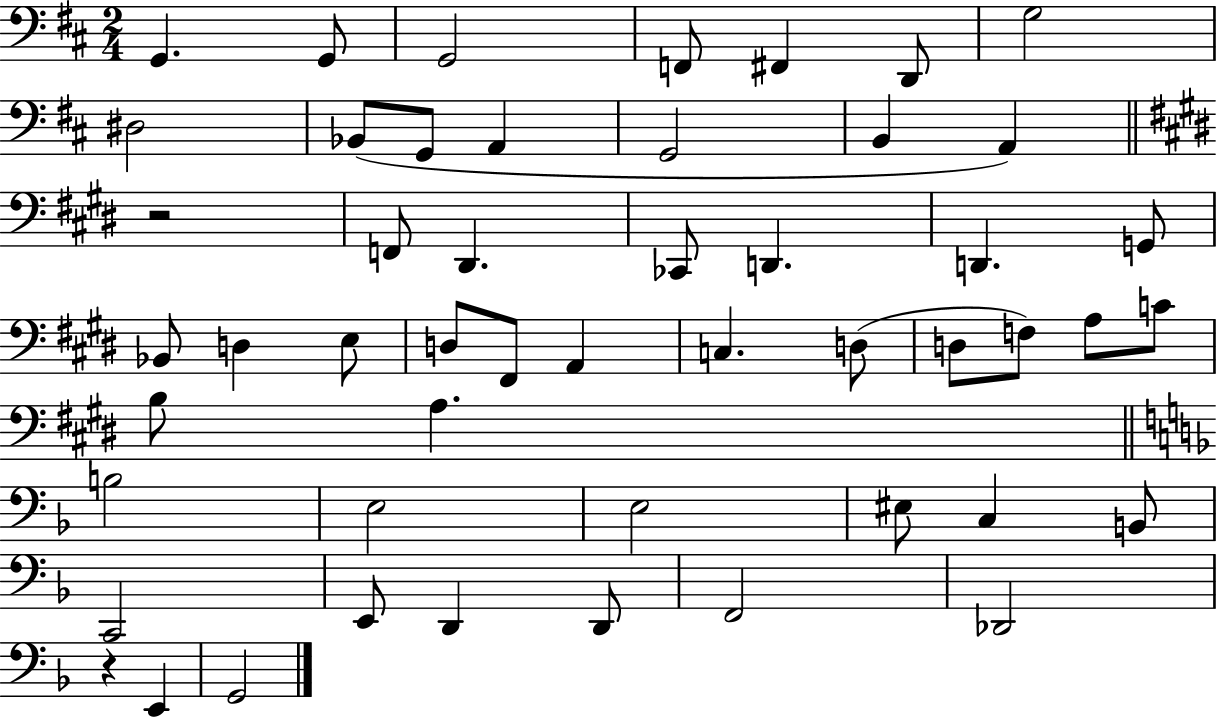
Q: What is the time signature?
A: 2/4